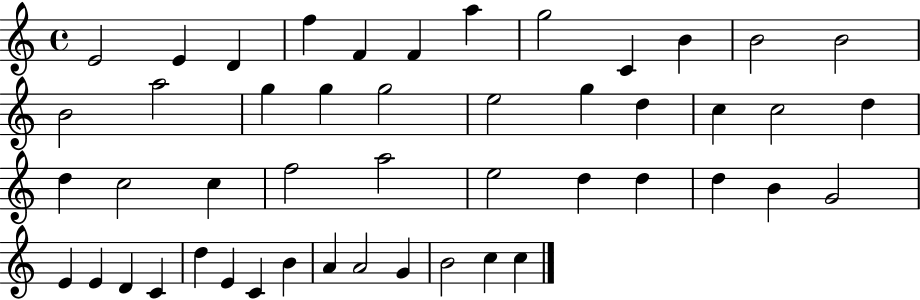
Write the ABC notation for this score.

X:1
T:
M:C
L:1/8
K:C
E4 E2 D2 | f2 F2 F2 a2 | g4 C2 B2 | B4 B4 |
B4 a4 | g2 g2 g4 | e4 g2 d2 | c2 c4 d2 |
d2 c4 c2 | f4 a4 | e4 d2 d2 | d2 B2 G4 |
E2 E2 D2 C2 | d2 E2 C2 B2 | A2 A4 G2 | B4 c2 c2 |]